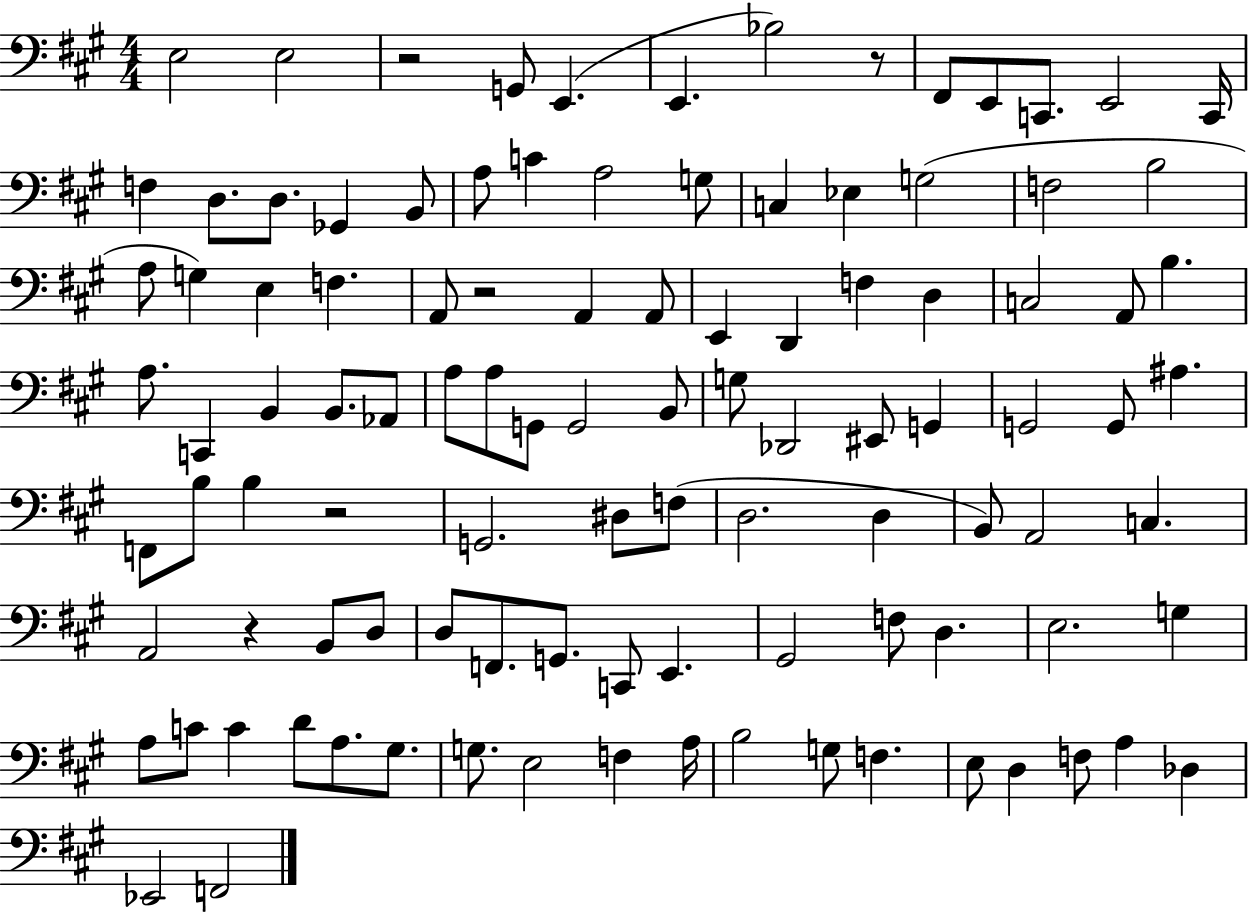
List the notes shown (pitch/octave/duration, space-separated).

E3/h E3/h R/h G2/e E2/q. E2/q. Bb3/h R/e F#2/e E2/e C2/e. E2/h C2/s F3/q D3/e. D3/e. Gb2/q B2/e A3/e C4/q A3/h G3/e C3/q Eb3/q G3/h F3/h B3/h A3/e G3/q E3/q F3/q. A2/e R/h A2/q A2/e E2/q D2/q F3/q D3/q C3/h A2/e B3/q. A3/e. C2/q B2/q B2/e. Ab2/e A3/e A3/e G2/e G2/h B2/e G3/e Db2/h E#2/e G2/q G2/h G2/e A#3/q. F2/e B3/e B3/q R/h G2/h. D#3/e F3/e D3/h. D3/q B2/e A2/h C3/q. A2/h R/q B2/e D3/e D3/e F2/e. G2/e. C2/e E2/q. G#2/h F3/e D3/q. E3/h. G3/q A3/e C4/e C4/q D4/e A3/e. G#3/e. G3/e. E3/h F3/q A3/s B3/h G3/e F3/q. E3/e D3/q F3/e A3/q Db3/q Eb2/h F2/h